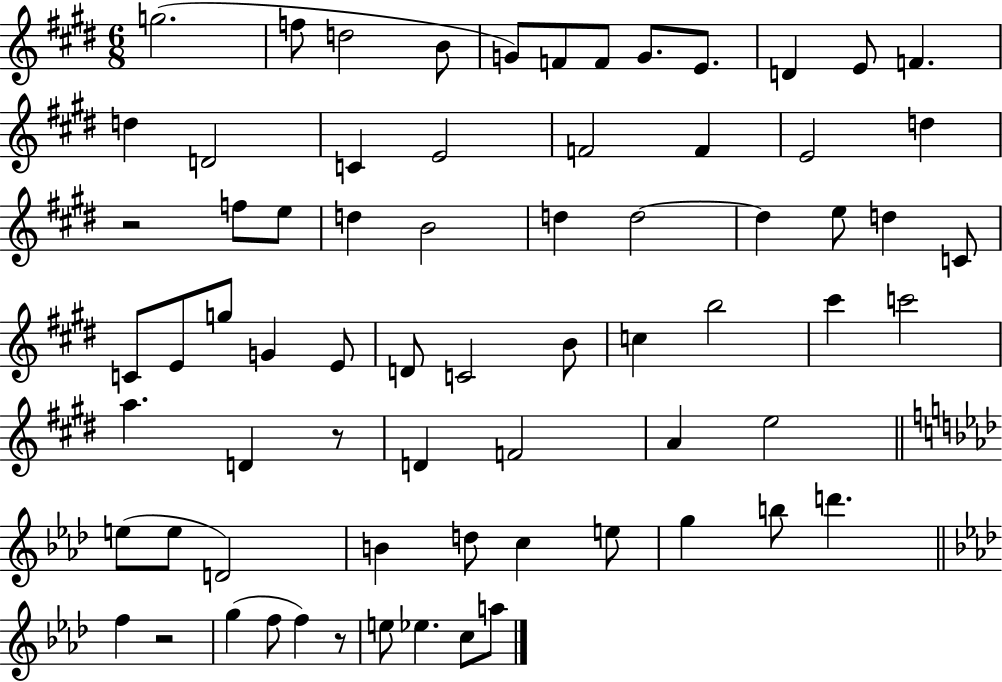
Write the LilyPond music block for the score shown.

{
  \clef treble
  \numericTimeSignature
  \time 6/8
  \key e \major
  g''2.( | f''8 d''2 b'8 | g'8) f'8 f'8 g'8. e'8. | d'4 e'8 f'4. | \break d''4 d'2 | c'4 e'2 | f'2 f'4 | e'2 d''4 | \break r2 f''8 e''8 | d''4 b'2 | d''4 d''2~ | d''4 e''8 d''4 c'8 | \break c'8 e'8 g''8 g'4 e'8 | d'8 c'2 b'8 | c''4 b''2 | cis'''4 c'''2 | \break a''4. d'4 r8 | d'4 f'2 | a'4 e''2 | \bar "||" \break \key aes \major e''8( e''8 d'2) | b'4 d''8 c''4 e''8 | g''4 b''8 d'''4. | \bar "||" \break \key aes \major f''4 r2 | g''4( f''8 f''4) r8 | e''8 ees''4. c''8 a''8 | \bar "|."
}